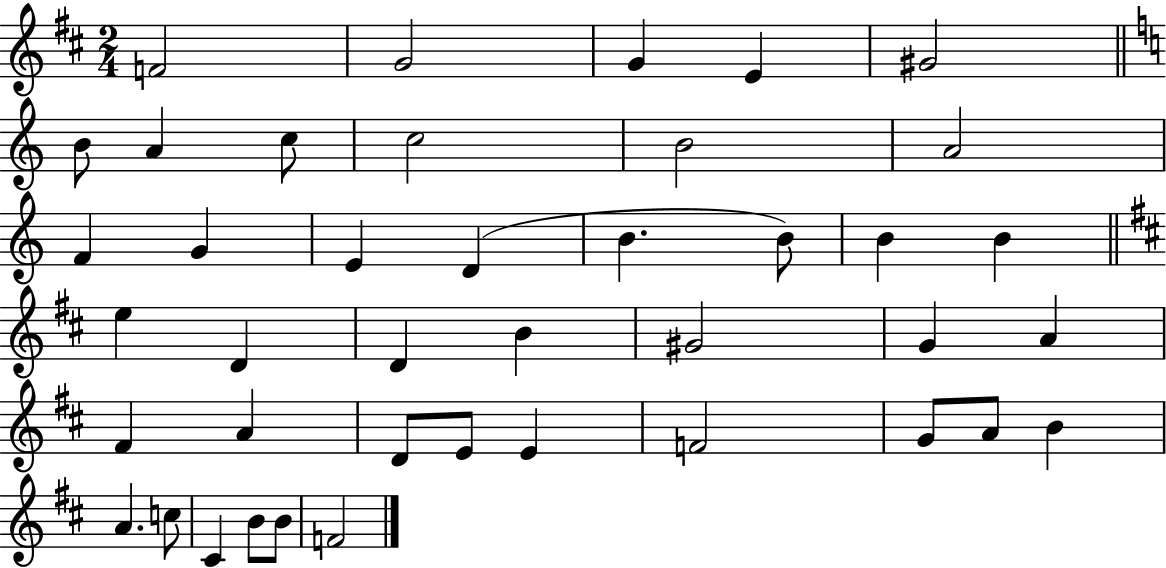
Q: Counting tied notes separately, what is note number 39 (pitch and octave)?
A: B4